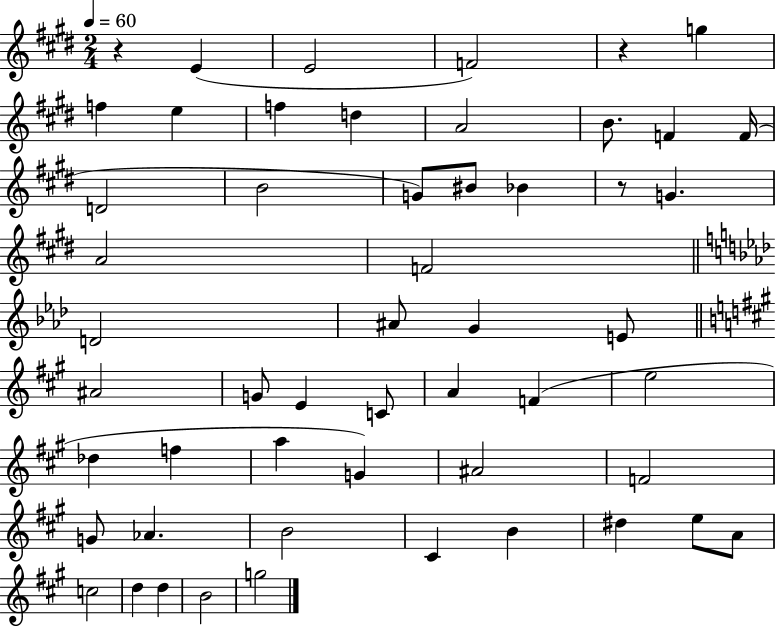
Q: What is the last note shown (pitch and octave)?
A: G5